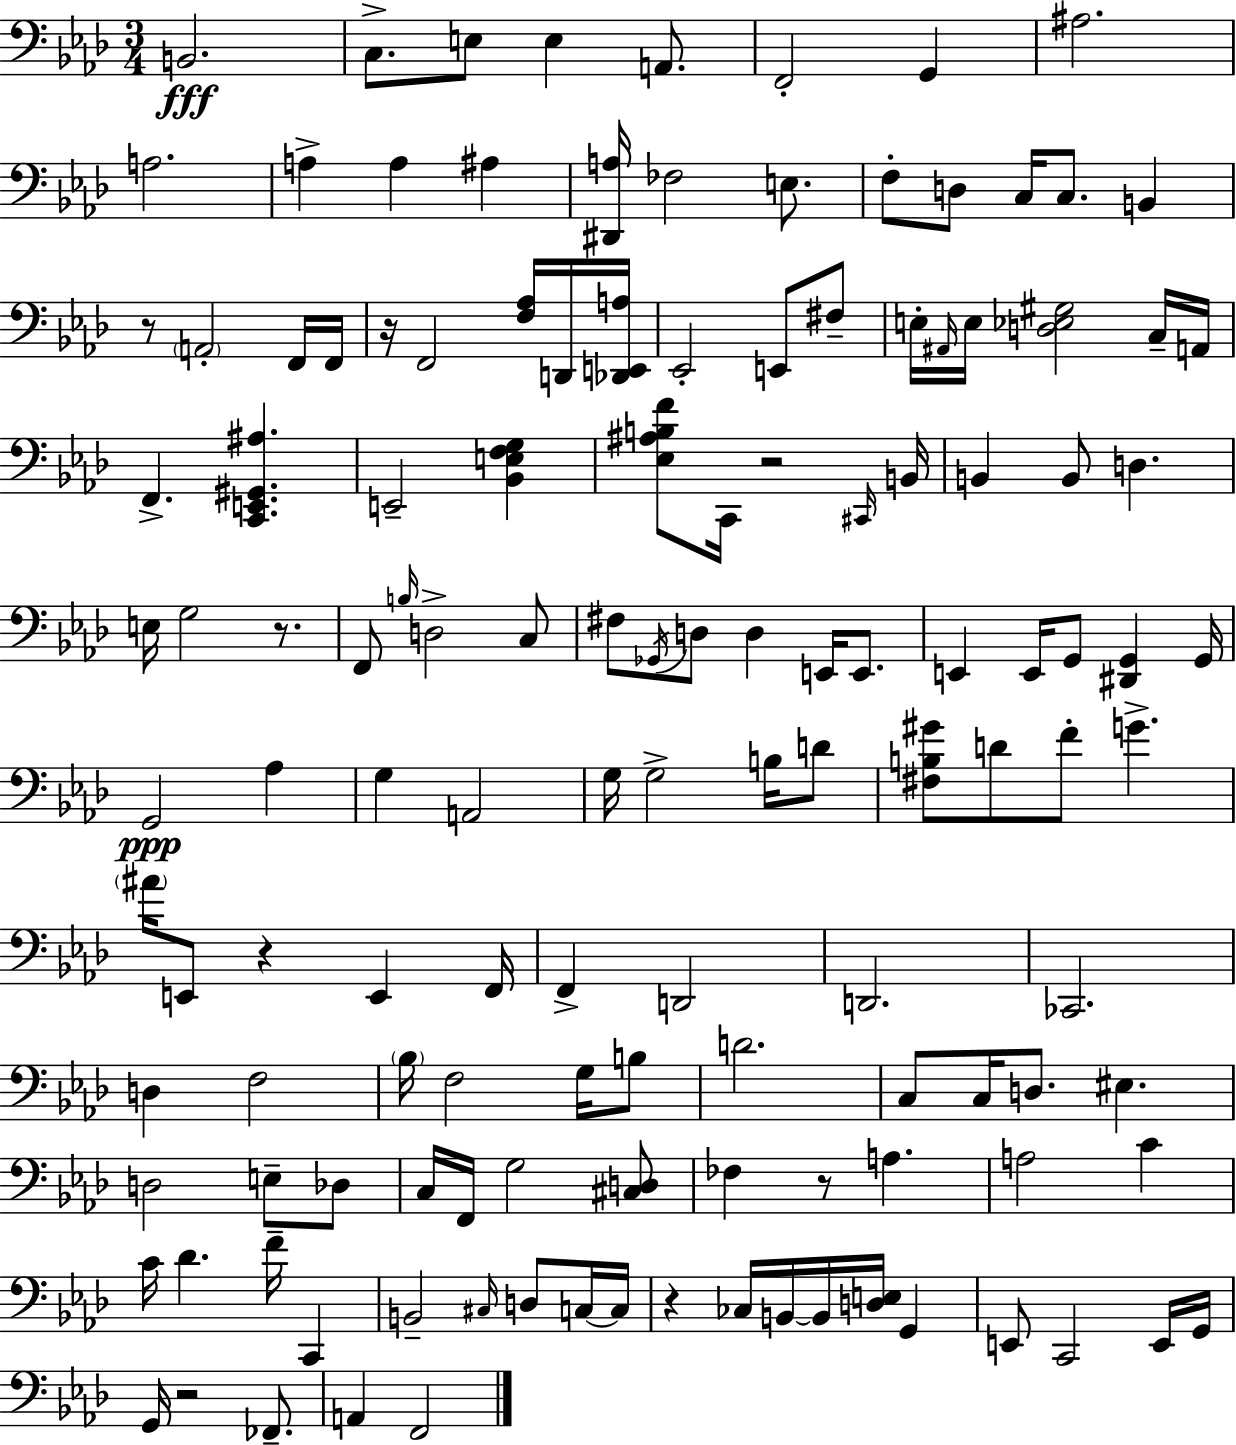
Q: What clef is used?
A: bass